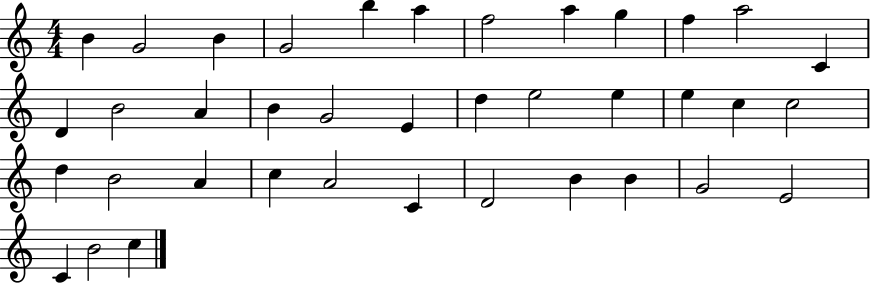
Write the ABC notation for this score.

X:1
T:
M:4/4
L:1/8
K:C
B2 G4 B2 | G4 b2 a2 | f4 a2 g2 | f2 a4 C2 |
D2 B4 A2 | B2 G4 E2 | d2 e4 e2 | e2 c2 c4 |
d2 B4 A2 | c2 A4 C2 | D4 B2 B2 | G4 E4 |
C2 B4 c2 |]